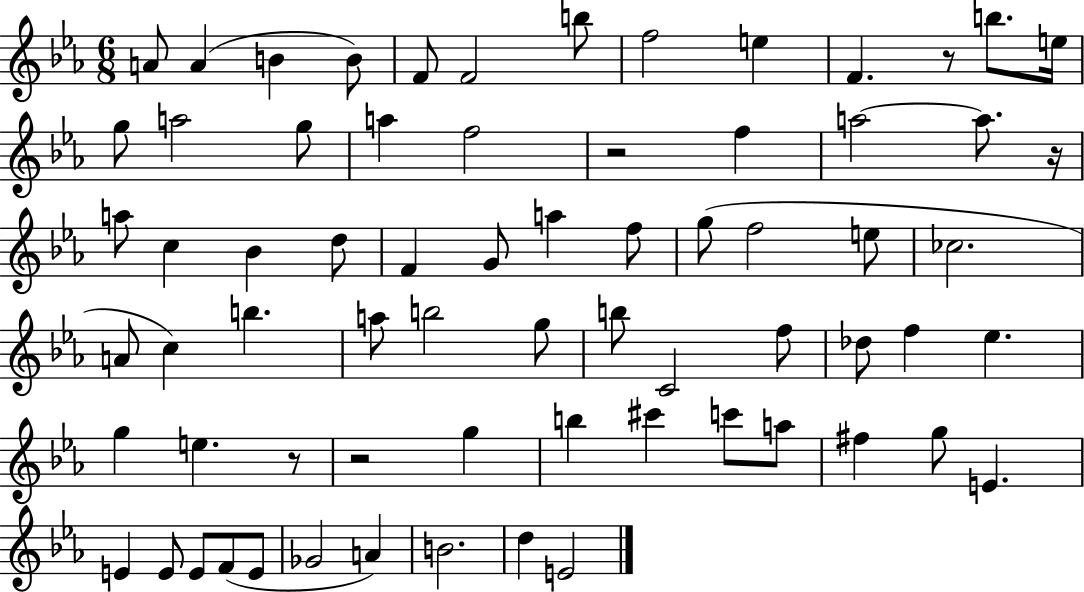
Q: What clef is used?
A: treble